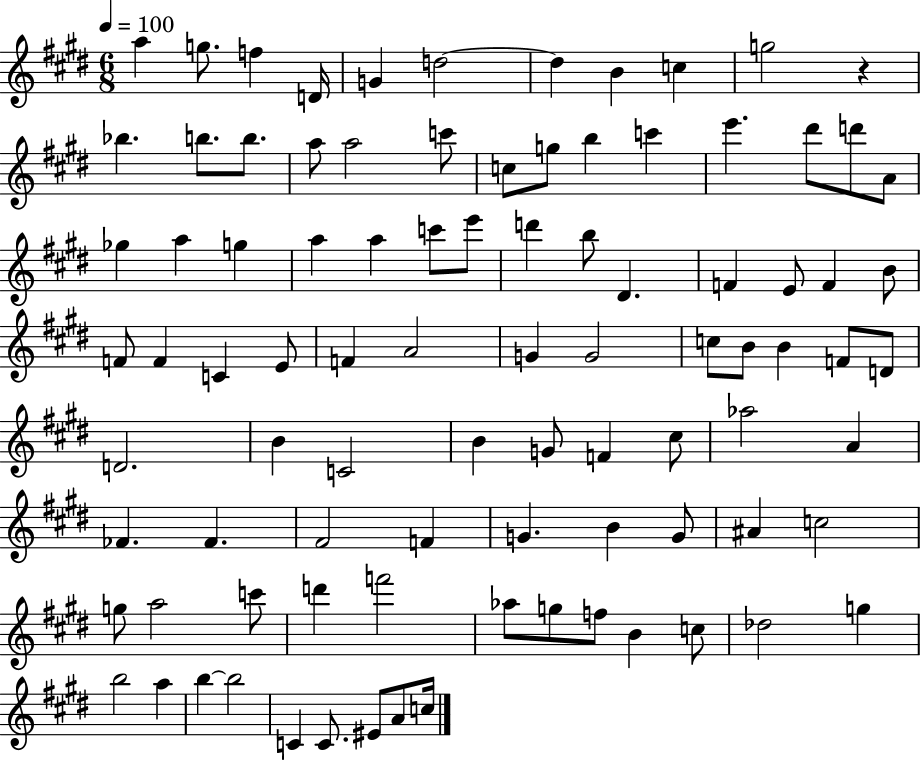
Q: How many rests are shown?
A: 1